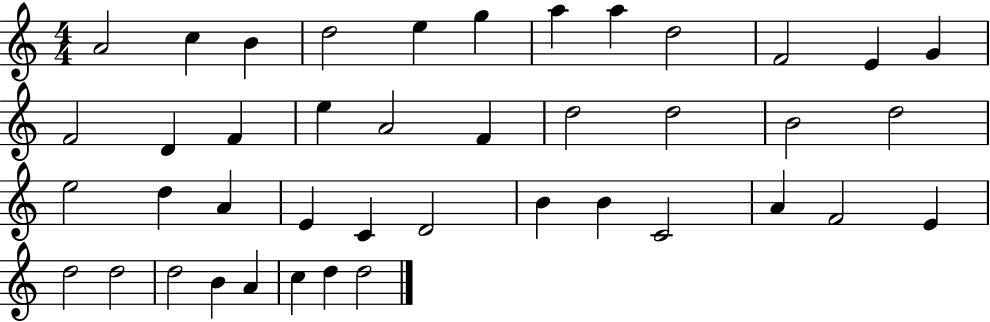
{
  \clef treble
  \numericTimeSignature
  \time 4/4
  \key c \major
  a'2 c''4 b'4 | d''2 e''4 g''4 | a''4 a''4 d''2 | f'2 e'4 g'4 | \break f'2 d'4 f'4 | e''4 a'2 f'4 | d''2 d''2 | b'2 d''2 | \break e''2 d''4 a'4 | e'4 c'4 d'2 | b'4 b'4 c'2 | a'4 f'2 e'4 | \break d''2 d''2 | d''2 b'4 a'4 | c''4 d''4 d''2 | \bar "|."
}